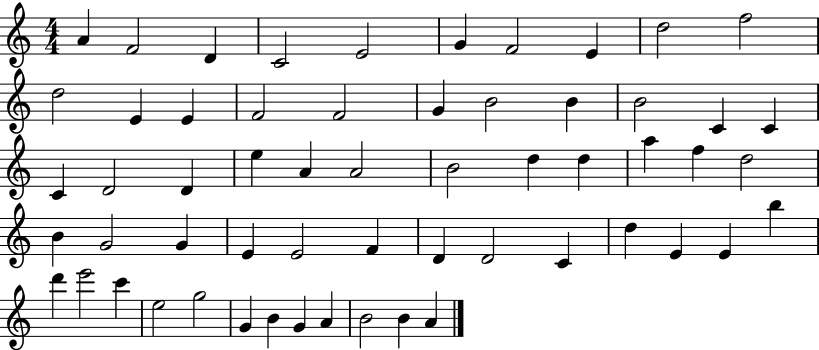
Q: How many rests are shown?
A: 0